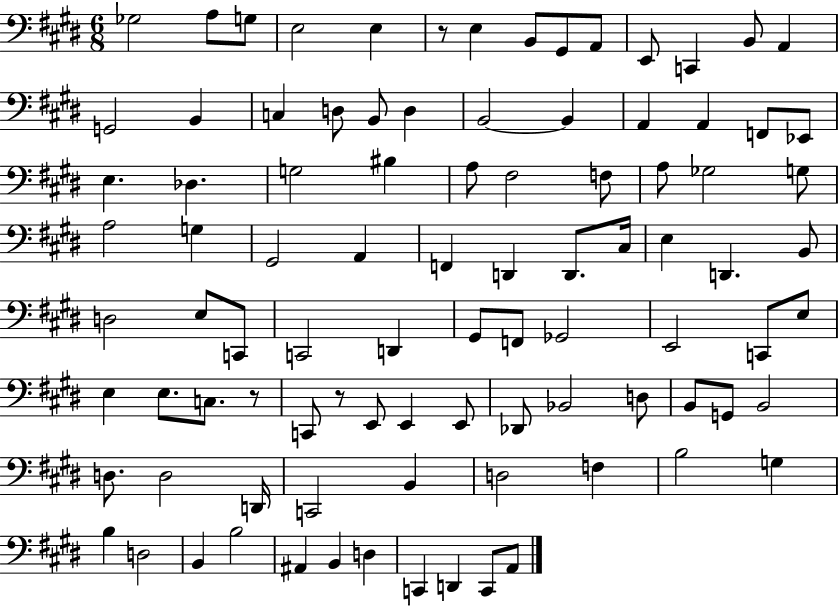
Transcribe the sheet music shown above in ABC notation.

X:1
T:
M:6/8
L:1/8
K:E clef=bass
_G,4 A, =G, | E,4 E,2 | z E,2 B,, G,, A,, | E,, =C,,2 B,, A,,2 |
=G,,4 B,,2 | =C,2 =D, B,, =D,2 | B,,4- B,,2 | A,,2 A,,2 =F,, _E,, |
E,3 _D,3 | =G,4 ^B,2 | A, F,4 =F, | A, _G,4 =G, |
A,4 =G,2 | G,,4 A,,2 | =F,,2 =D,,2 =D,,3/2 C,/2 | E,2 =D,,3 B,, |
=D,4 E, =C,, | =C,,4 =D,,2 | G,, =F,, _G,,4 | E,,4 =C,, E, |
E,2 E,3/2 =C,3/2 z | =C,, z E,, E,,2 E,, | _D,, _B,,4 =D, | B,, =G,, B,,4 |
=D,3/2 =D,4 =D,,/2 | =C,,4 B,,2 | =D,4 =F,2 | B,4 =G,2 |
B,2 =D,4 | B,,2 B,4 | ^A,,2 B,,2 =D,2 | =C,,2 =D,,2 =C,, A,, |]